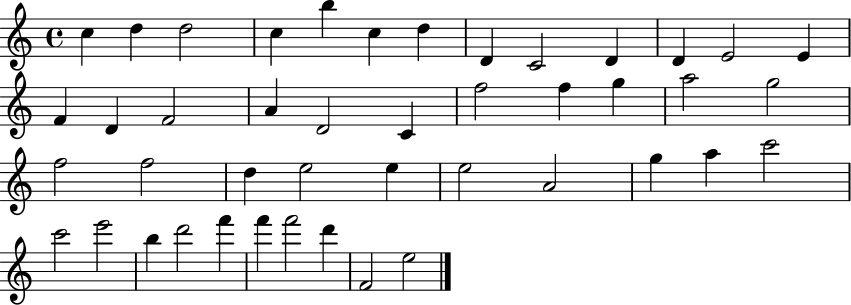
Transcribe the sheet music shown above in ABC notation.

X:1
T:
M:C
L:1/8
K:C
c2 d2 d4 | c2 b2 c2 d2 | D2 C4 D2 | D2 E4 E2 |
F2 D2 F4 | A2 D4 C2 | f4 f2 g2 | a4 g4 |
f4 f4 | d2 e4 e2 | e4 A4 | g2 a2 c'4 |
c'4 e'4 | b2 d'4 f'2 | f'2 f'4 d'2 | F4 e4 |]